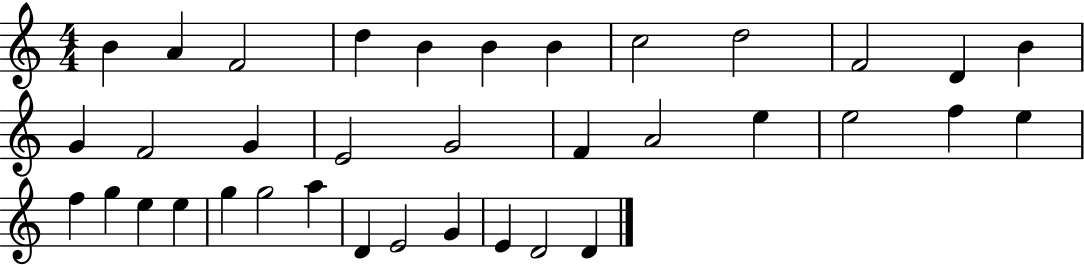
B4/q A4/q F4/h D5/q B4/q B4/q B4/q C5/h D5/h F4/h D4/q B4/q G4/q F4/h G4/q E4/h G4/h F4/q A4/h E5/q E5/h F5/q E5/q F5/q G5/q E5/q E5/q G5/q G5/h A5/q D4/q E4/h G4/q E4/q D4/h D4/q